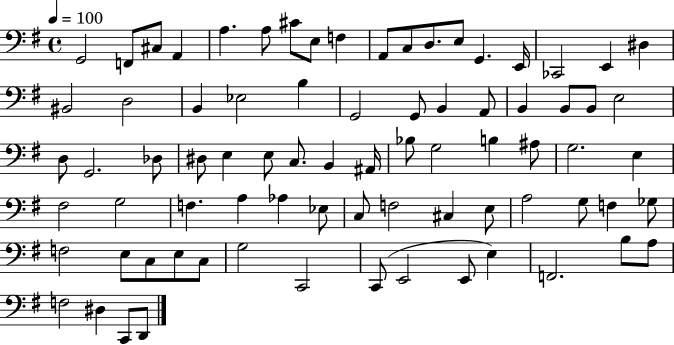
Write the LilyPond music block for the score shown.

{
  \clef bass
  \time 4/4
  \defaultTimeSignature
  \key g \major
  \tempo 4 = 100
  g,2 f,8 cis8 a,4 | a4. a8 cis'8 e8 f4 | a,8 c8 d8. e8 g,4. e,16 | ces,2 e,4 dis4 | \break bis,2 d2 | b,4 ees2 b4 | g,2 g,8 b,4 a,8 | b,4 b,8 b,8 e2 | \break d8 g,2. des8 | dis8 e4 e8 c8. b,4 ais,16 | bes8 g2 b4 ais8 | g2. e4 | \break fis2 g2 | f4. a4 aes4 ees8 | c8 f2 cis4 e8 | a2 g8 f4 ges8 | \break f2 e8 c8 e8 c8 | g2 c,2 | c,8( e,2 e,8 e4) | f,2. b8 a8 | \break f2 dis4 c,8 d,8 | \bar "|."
}